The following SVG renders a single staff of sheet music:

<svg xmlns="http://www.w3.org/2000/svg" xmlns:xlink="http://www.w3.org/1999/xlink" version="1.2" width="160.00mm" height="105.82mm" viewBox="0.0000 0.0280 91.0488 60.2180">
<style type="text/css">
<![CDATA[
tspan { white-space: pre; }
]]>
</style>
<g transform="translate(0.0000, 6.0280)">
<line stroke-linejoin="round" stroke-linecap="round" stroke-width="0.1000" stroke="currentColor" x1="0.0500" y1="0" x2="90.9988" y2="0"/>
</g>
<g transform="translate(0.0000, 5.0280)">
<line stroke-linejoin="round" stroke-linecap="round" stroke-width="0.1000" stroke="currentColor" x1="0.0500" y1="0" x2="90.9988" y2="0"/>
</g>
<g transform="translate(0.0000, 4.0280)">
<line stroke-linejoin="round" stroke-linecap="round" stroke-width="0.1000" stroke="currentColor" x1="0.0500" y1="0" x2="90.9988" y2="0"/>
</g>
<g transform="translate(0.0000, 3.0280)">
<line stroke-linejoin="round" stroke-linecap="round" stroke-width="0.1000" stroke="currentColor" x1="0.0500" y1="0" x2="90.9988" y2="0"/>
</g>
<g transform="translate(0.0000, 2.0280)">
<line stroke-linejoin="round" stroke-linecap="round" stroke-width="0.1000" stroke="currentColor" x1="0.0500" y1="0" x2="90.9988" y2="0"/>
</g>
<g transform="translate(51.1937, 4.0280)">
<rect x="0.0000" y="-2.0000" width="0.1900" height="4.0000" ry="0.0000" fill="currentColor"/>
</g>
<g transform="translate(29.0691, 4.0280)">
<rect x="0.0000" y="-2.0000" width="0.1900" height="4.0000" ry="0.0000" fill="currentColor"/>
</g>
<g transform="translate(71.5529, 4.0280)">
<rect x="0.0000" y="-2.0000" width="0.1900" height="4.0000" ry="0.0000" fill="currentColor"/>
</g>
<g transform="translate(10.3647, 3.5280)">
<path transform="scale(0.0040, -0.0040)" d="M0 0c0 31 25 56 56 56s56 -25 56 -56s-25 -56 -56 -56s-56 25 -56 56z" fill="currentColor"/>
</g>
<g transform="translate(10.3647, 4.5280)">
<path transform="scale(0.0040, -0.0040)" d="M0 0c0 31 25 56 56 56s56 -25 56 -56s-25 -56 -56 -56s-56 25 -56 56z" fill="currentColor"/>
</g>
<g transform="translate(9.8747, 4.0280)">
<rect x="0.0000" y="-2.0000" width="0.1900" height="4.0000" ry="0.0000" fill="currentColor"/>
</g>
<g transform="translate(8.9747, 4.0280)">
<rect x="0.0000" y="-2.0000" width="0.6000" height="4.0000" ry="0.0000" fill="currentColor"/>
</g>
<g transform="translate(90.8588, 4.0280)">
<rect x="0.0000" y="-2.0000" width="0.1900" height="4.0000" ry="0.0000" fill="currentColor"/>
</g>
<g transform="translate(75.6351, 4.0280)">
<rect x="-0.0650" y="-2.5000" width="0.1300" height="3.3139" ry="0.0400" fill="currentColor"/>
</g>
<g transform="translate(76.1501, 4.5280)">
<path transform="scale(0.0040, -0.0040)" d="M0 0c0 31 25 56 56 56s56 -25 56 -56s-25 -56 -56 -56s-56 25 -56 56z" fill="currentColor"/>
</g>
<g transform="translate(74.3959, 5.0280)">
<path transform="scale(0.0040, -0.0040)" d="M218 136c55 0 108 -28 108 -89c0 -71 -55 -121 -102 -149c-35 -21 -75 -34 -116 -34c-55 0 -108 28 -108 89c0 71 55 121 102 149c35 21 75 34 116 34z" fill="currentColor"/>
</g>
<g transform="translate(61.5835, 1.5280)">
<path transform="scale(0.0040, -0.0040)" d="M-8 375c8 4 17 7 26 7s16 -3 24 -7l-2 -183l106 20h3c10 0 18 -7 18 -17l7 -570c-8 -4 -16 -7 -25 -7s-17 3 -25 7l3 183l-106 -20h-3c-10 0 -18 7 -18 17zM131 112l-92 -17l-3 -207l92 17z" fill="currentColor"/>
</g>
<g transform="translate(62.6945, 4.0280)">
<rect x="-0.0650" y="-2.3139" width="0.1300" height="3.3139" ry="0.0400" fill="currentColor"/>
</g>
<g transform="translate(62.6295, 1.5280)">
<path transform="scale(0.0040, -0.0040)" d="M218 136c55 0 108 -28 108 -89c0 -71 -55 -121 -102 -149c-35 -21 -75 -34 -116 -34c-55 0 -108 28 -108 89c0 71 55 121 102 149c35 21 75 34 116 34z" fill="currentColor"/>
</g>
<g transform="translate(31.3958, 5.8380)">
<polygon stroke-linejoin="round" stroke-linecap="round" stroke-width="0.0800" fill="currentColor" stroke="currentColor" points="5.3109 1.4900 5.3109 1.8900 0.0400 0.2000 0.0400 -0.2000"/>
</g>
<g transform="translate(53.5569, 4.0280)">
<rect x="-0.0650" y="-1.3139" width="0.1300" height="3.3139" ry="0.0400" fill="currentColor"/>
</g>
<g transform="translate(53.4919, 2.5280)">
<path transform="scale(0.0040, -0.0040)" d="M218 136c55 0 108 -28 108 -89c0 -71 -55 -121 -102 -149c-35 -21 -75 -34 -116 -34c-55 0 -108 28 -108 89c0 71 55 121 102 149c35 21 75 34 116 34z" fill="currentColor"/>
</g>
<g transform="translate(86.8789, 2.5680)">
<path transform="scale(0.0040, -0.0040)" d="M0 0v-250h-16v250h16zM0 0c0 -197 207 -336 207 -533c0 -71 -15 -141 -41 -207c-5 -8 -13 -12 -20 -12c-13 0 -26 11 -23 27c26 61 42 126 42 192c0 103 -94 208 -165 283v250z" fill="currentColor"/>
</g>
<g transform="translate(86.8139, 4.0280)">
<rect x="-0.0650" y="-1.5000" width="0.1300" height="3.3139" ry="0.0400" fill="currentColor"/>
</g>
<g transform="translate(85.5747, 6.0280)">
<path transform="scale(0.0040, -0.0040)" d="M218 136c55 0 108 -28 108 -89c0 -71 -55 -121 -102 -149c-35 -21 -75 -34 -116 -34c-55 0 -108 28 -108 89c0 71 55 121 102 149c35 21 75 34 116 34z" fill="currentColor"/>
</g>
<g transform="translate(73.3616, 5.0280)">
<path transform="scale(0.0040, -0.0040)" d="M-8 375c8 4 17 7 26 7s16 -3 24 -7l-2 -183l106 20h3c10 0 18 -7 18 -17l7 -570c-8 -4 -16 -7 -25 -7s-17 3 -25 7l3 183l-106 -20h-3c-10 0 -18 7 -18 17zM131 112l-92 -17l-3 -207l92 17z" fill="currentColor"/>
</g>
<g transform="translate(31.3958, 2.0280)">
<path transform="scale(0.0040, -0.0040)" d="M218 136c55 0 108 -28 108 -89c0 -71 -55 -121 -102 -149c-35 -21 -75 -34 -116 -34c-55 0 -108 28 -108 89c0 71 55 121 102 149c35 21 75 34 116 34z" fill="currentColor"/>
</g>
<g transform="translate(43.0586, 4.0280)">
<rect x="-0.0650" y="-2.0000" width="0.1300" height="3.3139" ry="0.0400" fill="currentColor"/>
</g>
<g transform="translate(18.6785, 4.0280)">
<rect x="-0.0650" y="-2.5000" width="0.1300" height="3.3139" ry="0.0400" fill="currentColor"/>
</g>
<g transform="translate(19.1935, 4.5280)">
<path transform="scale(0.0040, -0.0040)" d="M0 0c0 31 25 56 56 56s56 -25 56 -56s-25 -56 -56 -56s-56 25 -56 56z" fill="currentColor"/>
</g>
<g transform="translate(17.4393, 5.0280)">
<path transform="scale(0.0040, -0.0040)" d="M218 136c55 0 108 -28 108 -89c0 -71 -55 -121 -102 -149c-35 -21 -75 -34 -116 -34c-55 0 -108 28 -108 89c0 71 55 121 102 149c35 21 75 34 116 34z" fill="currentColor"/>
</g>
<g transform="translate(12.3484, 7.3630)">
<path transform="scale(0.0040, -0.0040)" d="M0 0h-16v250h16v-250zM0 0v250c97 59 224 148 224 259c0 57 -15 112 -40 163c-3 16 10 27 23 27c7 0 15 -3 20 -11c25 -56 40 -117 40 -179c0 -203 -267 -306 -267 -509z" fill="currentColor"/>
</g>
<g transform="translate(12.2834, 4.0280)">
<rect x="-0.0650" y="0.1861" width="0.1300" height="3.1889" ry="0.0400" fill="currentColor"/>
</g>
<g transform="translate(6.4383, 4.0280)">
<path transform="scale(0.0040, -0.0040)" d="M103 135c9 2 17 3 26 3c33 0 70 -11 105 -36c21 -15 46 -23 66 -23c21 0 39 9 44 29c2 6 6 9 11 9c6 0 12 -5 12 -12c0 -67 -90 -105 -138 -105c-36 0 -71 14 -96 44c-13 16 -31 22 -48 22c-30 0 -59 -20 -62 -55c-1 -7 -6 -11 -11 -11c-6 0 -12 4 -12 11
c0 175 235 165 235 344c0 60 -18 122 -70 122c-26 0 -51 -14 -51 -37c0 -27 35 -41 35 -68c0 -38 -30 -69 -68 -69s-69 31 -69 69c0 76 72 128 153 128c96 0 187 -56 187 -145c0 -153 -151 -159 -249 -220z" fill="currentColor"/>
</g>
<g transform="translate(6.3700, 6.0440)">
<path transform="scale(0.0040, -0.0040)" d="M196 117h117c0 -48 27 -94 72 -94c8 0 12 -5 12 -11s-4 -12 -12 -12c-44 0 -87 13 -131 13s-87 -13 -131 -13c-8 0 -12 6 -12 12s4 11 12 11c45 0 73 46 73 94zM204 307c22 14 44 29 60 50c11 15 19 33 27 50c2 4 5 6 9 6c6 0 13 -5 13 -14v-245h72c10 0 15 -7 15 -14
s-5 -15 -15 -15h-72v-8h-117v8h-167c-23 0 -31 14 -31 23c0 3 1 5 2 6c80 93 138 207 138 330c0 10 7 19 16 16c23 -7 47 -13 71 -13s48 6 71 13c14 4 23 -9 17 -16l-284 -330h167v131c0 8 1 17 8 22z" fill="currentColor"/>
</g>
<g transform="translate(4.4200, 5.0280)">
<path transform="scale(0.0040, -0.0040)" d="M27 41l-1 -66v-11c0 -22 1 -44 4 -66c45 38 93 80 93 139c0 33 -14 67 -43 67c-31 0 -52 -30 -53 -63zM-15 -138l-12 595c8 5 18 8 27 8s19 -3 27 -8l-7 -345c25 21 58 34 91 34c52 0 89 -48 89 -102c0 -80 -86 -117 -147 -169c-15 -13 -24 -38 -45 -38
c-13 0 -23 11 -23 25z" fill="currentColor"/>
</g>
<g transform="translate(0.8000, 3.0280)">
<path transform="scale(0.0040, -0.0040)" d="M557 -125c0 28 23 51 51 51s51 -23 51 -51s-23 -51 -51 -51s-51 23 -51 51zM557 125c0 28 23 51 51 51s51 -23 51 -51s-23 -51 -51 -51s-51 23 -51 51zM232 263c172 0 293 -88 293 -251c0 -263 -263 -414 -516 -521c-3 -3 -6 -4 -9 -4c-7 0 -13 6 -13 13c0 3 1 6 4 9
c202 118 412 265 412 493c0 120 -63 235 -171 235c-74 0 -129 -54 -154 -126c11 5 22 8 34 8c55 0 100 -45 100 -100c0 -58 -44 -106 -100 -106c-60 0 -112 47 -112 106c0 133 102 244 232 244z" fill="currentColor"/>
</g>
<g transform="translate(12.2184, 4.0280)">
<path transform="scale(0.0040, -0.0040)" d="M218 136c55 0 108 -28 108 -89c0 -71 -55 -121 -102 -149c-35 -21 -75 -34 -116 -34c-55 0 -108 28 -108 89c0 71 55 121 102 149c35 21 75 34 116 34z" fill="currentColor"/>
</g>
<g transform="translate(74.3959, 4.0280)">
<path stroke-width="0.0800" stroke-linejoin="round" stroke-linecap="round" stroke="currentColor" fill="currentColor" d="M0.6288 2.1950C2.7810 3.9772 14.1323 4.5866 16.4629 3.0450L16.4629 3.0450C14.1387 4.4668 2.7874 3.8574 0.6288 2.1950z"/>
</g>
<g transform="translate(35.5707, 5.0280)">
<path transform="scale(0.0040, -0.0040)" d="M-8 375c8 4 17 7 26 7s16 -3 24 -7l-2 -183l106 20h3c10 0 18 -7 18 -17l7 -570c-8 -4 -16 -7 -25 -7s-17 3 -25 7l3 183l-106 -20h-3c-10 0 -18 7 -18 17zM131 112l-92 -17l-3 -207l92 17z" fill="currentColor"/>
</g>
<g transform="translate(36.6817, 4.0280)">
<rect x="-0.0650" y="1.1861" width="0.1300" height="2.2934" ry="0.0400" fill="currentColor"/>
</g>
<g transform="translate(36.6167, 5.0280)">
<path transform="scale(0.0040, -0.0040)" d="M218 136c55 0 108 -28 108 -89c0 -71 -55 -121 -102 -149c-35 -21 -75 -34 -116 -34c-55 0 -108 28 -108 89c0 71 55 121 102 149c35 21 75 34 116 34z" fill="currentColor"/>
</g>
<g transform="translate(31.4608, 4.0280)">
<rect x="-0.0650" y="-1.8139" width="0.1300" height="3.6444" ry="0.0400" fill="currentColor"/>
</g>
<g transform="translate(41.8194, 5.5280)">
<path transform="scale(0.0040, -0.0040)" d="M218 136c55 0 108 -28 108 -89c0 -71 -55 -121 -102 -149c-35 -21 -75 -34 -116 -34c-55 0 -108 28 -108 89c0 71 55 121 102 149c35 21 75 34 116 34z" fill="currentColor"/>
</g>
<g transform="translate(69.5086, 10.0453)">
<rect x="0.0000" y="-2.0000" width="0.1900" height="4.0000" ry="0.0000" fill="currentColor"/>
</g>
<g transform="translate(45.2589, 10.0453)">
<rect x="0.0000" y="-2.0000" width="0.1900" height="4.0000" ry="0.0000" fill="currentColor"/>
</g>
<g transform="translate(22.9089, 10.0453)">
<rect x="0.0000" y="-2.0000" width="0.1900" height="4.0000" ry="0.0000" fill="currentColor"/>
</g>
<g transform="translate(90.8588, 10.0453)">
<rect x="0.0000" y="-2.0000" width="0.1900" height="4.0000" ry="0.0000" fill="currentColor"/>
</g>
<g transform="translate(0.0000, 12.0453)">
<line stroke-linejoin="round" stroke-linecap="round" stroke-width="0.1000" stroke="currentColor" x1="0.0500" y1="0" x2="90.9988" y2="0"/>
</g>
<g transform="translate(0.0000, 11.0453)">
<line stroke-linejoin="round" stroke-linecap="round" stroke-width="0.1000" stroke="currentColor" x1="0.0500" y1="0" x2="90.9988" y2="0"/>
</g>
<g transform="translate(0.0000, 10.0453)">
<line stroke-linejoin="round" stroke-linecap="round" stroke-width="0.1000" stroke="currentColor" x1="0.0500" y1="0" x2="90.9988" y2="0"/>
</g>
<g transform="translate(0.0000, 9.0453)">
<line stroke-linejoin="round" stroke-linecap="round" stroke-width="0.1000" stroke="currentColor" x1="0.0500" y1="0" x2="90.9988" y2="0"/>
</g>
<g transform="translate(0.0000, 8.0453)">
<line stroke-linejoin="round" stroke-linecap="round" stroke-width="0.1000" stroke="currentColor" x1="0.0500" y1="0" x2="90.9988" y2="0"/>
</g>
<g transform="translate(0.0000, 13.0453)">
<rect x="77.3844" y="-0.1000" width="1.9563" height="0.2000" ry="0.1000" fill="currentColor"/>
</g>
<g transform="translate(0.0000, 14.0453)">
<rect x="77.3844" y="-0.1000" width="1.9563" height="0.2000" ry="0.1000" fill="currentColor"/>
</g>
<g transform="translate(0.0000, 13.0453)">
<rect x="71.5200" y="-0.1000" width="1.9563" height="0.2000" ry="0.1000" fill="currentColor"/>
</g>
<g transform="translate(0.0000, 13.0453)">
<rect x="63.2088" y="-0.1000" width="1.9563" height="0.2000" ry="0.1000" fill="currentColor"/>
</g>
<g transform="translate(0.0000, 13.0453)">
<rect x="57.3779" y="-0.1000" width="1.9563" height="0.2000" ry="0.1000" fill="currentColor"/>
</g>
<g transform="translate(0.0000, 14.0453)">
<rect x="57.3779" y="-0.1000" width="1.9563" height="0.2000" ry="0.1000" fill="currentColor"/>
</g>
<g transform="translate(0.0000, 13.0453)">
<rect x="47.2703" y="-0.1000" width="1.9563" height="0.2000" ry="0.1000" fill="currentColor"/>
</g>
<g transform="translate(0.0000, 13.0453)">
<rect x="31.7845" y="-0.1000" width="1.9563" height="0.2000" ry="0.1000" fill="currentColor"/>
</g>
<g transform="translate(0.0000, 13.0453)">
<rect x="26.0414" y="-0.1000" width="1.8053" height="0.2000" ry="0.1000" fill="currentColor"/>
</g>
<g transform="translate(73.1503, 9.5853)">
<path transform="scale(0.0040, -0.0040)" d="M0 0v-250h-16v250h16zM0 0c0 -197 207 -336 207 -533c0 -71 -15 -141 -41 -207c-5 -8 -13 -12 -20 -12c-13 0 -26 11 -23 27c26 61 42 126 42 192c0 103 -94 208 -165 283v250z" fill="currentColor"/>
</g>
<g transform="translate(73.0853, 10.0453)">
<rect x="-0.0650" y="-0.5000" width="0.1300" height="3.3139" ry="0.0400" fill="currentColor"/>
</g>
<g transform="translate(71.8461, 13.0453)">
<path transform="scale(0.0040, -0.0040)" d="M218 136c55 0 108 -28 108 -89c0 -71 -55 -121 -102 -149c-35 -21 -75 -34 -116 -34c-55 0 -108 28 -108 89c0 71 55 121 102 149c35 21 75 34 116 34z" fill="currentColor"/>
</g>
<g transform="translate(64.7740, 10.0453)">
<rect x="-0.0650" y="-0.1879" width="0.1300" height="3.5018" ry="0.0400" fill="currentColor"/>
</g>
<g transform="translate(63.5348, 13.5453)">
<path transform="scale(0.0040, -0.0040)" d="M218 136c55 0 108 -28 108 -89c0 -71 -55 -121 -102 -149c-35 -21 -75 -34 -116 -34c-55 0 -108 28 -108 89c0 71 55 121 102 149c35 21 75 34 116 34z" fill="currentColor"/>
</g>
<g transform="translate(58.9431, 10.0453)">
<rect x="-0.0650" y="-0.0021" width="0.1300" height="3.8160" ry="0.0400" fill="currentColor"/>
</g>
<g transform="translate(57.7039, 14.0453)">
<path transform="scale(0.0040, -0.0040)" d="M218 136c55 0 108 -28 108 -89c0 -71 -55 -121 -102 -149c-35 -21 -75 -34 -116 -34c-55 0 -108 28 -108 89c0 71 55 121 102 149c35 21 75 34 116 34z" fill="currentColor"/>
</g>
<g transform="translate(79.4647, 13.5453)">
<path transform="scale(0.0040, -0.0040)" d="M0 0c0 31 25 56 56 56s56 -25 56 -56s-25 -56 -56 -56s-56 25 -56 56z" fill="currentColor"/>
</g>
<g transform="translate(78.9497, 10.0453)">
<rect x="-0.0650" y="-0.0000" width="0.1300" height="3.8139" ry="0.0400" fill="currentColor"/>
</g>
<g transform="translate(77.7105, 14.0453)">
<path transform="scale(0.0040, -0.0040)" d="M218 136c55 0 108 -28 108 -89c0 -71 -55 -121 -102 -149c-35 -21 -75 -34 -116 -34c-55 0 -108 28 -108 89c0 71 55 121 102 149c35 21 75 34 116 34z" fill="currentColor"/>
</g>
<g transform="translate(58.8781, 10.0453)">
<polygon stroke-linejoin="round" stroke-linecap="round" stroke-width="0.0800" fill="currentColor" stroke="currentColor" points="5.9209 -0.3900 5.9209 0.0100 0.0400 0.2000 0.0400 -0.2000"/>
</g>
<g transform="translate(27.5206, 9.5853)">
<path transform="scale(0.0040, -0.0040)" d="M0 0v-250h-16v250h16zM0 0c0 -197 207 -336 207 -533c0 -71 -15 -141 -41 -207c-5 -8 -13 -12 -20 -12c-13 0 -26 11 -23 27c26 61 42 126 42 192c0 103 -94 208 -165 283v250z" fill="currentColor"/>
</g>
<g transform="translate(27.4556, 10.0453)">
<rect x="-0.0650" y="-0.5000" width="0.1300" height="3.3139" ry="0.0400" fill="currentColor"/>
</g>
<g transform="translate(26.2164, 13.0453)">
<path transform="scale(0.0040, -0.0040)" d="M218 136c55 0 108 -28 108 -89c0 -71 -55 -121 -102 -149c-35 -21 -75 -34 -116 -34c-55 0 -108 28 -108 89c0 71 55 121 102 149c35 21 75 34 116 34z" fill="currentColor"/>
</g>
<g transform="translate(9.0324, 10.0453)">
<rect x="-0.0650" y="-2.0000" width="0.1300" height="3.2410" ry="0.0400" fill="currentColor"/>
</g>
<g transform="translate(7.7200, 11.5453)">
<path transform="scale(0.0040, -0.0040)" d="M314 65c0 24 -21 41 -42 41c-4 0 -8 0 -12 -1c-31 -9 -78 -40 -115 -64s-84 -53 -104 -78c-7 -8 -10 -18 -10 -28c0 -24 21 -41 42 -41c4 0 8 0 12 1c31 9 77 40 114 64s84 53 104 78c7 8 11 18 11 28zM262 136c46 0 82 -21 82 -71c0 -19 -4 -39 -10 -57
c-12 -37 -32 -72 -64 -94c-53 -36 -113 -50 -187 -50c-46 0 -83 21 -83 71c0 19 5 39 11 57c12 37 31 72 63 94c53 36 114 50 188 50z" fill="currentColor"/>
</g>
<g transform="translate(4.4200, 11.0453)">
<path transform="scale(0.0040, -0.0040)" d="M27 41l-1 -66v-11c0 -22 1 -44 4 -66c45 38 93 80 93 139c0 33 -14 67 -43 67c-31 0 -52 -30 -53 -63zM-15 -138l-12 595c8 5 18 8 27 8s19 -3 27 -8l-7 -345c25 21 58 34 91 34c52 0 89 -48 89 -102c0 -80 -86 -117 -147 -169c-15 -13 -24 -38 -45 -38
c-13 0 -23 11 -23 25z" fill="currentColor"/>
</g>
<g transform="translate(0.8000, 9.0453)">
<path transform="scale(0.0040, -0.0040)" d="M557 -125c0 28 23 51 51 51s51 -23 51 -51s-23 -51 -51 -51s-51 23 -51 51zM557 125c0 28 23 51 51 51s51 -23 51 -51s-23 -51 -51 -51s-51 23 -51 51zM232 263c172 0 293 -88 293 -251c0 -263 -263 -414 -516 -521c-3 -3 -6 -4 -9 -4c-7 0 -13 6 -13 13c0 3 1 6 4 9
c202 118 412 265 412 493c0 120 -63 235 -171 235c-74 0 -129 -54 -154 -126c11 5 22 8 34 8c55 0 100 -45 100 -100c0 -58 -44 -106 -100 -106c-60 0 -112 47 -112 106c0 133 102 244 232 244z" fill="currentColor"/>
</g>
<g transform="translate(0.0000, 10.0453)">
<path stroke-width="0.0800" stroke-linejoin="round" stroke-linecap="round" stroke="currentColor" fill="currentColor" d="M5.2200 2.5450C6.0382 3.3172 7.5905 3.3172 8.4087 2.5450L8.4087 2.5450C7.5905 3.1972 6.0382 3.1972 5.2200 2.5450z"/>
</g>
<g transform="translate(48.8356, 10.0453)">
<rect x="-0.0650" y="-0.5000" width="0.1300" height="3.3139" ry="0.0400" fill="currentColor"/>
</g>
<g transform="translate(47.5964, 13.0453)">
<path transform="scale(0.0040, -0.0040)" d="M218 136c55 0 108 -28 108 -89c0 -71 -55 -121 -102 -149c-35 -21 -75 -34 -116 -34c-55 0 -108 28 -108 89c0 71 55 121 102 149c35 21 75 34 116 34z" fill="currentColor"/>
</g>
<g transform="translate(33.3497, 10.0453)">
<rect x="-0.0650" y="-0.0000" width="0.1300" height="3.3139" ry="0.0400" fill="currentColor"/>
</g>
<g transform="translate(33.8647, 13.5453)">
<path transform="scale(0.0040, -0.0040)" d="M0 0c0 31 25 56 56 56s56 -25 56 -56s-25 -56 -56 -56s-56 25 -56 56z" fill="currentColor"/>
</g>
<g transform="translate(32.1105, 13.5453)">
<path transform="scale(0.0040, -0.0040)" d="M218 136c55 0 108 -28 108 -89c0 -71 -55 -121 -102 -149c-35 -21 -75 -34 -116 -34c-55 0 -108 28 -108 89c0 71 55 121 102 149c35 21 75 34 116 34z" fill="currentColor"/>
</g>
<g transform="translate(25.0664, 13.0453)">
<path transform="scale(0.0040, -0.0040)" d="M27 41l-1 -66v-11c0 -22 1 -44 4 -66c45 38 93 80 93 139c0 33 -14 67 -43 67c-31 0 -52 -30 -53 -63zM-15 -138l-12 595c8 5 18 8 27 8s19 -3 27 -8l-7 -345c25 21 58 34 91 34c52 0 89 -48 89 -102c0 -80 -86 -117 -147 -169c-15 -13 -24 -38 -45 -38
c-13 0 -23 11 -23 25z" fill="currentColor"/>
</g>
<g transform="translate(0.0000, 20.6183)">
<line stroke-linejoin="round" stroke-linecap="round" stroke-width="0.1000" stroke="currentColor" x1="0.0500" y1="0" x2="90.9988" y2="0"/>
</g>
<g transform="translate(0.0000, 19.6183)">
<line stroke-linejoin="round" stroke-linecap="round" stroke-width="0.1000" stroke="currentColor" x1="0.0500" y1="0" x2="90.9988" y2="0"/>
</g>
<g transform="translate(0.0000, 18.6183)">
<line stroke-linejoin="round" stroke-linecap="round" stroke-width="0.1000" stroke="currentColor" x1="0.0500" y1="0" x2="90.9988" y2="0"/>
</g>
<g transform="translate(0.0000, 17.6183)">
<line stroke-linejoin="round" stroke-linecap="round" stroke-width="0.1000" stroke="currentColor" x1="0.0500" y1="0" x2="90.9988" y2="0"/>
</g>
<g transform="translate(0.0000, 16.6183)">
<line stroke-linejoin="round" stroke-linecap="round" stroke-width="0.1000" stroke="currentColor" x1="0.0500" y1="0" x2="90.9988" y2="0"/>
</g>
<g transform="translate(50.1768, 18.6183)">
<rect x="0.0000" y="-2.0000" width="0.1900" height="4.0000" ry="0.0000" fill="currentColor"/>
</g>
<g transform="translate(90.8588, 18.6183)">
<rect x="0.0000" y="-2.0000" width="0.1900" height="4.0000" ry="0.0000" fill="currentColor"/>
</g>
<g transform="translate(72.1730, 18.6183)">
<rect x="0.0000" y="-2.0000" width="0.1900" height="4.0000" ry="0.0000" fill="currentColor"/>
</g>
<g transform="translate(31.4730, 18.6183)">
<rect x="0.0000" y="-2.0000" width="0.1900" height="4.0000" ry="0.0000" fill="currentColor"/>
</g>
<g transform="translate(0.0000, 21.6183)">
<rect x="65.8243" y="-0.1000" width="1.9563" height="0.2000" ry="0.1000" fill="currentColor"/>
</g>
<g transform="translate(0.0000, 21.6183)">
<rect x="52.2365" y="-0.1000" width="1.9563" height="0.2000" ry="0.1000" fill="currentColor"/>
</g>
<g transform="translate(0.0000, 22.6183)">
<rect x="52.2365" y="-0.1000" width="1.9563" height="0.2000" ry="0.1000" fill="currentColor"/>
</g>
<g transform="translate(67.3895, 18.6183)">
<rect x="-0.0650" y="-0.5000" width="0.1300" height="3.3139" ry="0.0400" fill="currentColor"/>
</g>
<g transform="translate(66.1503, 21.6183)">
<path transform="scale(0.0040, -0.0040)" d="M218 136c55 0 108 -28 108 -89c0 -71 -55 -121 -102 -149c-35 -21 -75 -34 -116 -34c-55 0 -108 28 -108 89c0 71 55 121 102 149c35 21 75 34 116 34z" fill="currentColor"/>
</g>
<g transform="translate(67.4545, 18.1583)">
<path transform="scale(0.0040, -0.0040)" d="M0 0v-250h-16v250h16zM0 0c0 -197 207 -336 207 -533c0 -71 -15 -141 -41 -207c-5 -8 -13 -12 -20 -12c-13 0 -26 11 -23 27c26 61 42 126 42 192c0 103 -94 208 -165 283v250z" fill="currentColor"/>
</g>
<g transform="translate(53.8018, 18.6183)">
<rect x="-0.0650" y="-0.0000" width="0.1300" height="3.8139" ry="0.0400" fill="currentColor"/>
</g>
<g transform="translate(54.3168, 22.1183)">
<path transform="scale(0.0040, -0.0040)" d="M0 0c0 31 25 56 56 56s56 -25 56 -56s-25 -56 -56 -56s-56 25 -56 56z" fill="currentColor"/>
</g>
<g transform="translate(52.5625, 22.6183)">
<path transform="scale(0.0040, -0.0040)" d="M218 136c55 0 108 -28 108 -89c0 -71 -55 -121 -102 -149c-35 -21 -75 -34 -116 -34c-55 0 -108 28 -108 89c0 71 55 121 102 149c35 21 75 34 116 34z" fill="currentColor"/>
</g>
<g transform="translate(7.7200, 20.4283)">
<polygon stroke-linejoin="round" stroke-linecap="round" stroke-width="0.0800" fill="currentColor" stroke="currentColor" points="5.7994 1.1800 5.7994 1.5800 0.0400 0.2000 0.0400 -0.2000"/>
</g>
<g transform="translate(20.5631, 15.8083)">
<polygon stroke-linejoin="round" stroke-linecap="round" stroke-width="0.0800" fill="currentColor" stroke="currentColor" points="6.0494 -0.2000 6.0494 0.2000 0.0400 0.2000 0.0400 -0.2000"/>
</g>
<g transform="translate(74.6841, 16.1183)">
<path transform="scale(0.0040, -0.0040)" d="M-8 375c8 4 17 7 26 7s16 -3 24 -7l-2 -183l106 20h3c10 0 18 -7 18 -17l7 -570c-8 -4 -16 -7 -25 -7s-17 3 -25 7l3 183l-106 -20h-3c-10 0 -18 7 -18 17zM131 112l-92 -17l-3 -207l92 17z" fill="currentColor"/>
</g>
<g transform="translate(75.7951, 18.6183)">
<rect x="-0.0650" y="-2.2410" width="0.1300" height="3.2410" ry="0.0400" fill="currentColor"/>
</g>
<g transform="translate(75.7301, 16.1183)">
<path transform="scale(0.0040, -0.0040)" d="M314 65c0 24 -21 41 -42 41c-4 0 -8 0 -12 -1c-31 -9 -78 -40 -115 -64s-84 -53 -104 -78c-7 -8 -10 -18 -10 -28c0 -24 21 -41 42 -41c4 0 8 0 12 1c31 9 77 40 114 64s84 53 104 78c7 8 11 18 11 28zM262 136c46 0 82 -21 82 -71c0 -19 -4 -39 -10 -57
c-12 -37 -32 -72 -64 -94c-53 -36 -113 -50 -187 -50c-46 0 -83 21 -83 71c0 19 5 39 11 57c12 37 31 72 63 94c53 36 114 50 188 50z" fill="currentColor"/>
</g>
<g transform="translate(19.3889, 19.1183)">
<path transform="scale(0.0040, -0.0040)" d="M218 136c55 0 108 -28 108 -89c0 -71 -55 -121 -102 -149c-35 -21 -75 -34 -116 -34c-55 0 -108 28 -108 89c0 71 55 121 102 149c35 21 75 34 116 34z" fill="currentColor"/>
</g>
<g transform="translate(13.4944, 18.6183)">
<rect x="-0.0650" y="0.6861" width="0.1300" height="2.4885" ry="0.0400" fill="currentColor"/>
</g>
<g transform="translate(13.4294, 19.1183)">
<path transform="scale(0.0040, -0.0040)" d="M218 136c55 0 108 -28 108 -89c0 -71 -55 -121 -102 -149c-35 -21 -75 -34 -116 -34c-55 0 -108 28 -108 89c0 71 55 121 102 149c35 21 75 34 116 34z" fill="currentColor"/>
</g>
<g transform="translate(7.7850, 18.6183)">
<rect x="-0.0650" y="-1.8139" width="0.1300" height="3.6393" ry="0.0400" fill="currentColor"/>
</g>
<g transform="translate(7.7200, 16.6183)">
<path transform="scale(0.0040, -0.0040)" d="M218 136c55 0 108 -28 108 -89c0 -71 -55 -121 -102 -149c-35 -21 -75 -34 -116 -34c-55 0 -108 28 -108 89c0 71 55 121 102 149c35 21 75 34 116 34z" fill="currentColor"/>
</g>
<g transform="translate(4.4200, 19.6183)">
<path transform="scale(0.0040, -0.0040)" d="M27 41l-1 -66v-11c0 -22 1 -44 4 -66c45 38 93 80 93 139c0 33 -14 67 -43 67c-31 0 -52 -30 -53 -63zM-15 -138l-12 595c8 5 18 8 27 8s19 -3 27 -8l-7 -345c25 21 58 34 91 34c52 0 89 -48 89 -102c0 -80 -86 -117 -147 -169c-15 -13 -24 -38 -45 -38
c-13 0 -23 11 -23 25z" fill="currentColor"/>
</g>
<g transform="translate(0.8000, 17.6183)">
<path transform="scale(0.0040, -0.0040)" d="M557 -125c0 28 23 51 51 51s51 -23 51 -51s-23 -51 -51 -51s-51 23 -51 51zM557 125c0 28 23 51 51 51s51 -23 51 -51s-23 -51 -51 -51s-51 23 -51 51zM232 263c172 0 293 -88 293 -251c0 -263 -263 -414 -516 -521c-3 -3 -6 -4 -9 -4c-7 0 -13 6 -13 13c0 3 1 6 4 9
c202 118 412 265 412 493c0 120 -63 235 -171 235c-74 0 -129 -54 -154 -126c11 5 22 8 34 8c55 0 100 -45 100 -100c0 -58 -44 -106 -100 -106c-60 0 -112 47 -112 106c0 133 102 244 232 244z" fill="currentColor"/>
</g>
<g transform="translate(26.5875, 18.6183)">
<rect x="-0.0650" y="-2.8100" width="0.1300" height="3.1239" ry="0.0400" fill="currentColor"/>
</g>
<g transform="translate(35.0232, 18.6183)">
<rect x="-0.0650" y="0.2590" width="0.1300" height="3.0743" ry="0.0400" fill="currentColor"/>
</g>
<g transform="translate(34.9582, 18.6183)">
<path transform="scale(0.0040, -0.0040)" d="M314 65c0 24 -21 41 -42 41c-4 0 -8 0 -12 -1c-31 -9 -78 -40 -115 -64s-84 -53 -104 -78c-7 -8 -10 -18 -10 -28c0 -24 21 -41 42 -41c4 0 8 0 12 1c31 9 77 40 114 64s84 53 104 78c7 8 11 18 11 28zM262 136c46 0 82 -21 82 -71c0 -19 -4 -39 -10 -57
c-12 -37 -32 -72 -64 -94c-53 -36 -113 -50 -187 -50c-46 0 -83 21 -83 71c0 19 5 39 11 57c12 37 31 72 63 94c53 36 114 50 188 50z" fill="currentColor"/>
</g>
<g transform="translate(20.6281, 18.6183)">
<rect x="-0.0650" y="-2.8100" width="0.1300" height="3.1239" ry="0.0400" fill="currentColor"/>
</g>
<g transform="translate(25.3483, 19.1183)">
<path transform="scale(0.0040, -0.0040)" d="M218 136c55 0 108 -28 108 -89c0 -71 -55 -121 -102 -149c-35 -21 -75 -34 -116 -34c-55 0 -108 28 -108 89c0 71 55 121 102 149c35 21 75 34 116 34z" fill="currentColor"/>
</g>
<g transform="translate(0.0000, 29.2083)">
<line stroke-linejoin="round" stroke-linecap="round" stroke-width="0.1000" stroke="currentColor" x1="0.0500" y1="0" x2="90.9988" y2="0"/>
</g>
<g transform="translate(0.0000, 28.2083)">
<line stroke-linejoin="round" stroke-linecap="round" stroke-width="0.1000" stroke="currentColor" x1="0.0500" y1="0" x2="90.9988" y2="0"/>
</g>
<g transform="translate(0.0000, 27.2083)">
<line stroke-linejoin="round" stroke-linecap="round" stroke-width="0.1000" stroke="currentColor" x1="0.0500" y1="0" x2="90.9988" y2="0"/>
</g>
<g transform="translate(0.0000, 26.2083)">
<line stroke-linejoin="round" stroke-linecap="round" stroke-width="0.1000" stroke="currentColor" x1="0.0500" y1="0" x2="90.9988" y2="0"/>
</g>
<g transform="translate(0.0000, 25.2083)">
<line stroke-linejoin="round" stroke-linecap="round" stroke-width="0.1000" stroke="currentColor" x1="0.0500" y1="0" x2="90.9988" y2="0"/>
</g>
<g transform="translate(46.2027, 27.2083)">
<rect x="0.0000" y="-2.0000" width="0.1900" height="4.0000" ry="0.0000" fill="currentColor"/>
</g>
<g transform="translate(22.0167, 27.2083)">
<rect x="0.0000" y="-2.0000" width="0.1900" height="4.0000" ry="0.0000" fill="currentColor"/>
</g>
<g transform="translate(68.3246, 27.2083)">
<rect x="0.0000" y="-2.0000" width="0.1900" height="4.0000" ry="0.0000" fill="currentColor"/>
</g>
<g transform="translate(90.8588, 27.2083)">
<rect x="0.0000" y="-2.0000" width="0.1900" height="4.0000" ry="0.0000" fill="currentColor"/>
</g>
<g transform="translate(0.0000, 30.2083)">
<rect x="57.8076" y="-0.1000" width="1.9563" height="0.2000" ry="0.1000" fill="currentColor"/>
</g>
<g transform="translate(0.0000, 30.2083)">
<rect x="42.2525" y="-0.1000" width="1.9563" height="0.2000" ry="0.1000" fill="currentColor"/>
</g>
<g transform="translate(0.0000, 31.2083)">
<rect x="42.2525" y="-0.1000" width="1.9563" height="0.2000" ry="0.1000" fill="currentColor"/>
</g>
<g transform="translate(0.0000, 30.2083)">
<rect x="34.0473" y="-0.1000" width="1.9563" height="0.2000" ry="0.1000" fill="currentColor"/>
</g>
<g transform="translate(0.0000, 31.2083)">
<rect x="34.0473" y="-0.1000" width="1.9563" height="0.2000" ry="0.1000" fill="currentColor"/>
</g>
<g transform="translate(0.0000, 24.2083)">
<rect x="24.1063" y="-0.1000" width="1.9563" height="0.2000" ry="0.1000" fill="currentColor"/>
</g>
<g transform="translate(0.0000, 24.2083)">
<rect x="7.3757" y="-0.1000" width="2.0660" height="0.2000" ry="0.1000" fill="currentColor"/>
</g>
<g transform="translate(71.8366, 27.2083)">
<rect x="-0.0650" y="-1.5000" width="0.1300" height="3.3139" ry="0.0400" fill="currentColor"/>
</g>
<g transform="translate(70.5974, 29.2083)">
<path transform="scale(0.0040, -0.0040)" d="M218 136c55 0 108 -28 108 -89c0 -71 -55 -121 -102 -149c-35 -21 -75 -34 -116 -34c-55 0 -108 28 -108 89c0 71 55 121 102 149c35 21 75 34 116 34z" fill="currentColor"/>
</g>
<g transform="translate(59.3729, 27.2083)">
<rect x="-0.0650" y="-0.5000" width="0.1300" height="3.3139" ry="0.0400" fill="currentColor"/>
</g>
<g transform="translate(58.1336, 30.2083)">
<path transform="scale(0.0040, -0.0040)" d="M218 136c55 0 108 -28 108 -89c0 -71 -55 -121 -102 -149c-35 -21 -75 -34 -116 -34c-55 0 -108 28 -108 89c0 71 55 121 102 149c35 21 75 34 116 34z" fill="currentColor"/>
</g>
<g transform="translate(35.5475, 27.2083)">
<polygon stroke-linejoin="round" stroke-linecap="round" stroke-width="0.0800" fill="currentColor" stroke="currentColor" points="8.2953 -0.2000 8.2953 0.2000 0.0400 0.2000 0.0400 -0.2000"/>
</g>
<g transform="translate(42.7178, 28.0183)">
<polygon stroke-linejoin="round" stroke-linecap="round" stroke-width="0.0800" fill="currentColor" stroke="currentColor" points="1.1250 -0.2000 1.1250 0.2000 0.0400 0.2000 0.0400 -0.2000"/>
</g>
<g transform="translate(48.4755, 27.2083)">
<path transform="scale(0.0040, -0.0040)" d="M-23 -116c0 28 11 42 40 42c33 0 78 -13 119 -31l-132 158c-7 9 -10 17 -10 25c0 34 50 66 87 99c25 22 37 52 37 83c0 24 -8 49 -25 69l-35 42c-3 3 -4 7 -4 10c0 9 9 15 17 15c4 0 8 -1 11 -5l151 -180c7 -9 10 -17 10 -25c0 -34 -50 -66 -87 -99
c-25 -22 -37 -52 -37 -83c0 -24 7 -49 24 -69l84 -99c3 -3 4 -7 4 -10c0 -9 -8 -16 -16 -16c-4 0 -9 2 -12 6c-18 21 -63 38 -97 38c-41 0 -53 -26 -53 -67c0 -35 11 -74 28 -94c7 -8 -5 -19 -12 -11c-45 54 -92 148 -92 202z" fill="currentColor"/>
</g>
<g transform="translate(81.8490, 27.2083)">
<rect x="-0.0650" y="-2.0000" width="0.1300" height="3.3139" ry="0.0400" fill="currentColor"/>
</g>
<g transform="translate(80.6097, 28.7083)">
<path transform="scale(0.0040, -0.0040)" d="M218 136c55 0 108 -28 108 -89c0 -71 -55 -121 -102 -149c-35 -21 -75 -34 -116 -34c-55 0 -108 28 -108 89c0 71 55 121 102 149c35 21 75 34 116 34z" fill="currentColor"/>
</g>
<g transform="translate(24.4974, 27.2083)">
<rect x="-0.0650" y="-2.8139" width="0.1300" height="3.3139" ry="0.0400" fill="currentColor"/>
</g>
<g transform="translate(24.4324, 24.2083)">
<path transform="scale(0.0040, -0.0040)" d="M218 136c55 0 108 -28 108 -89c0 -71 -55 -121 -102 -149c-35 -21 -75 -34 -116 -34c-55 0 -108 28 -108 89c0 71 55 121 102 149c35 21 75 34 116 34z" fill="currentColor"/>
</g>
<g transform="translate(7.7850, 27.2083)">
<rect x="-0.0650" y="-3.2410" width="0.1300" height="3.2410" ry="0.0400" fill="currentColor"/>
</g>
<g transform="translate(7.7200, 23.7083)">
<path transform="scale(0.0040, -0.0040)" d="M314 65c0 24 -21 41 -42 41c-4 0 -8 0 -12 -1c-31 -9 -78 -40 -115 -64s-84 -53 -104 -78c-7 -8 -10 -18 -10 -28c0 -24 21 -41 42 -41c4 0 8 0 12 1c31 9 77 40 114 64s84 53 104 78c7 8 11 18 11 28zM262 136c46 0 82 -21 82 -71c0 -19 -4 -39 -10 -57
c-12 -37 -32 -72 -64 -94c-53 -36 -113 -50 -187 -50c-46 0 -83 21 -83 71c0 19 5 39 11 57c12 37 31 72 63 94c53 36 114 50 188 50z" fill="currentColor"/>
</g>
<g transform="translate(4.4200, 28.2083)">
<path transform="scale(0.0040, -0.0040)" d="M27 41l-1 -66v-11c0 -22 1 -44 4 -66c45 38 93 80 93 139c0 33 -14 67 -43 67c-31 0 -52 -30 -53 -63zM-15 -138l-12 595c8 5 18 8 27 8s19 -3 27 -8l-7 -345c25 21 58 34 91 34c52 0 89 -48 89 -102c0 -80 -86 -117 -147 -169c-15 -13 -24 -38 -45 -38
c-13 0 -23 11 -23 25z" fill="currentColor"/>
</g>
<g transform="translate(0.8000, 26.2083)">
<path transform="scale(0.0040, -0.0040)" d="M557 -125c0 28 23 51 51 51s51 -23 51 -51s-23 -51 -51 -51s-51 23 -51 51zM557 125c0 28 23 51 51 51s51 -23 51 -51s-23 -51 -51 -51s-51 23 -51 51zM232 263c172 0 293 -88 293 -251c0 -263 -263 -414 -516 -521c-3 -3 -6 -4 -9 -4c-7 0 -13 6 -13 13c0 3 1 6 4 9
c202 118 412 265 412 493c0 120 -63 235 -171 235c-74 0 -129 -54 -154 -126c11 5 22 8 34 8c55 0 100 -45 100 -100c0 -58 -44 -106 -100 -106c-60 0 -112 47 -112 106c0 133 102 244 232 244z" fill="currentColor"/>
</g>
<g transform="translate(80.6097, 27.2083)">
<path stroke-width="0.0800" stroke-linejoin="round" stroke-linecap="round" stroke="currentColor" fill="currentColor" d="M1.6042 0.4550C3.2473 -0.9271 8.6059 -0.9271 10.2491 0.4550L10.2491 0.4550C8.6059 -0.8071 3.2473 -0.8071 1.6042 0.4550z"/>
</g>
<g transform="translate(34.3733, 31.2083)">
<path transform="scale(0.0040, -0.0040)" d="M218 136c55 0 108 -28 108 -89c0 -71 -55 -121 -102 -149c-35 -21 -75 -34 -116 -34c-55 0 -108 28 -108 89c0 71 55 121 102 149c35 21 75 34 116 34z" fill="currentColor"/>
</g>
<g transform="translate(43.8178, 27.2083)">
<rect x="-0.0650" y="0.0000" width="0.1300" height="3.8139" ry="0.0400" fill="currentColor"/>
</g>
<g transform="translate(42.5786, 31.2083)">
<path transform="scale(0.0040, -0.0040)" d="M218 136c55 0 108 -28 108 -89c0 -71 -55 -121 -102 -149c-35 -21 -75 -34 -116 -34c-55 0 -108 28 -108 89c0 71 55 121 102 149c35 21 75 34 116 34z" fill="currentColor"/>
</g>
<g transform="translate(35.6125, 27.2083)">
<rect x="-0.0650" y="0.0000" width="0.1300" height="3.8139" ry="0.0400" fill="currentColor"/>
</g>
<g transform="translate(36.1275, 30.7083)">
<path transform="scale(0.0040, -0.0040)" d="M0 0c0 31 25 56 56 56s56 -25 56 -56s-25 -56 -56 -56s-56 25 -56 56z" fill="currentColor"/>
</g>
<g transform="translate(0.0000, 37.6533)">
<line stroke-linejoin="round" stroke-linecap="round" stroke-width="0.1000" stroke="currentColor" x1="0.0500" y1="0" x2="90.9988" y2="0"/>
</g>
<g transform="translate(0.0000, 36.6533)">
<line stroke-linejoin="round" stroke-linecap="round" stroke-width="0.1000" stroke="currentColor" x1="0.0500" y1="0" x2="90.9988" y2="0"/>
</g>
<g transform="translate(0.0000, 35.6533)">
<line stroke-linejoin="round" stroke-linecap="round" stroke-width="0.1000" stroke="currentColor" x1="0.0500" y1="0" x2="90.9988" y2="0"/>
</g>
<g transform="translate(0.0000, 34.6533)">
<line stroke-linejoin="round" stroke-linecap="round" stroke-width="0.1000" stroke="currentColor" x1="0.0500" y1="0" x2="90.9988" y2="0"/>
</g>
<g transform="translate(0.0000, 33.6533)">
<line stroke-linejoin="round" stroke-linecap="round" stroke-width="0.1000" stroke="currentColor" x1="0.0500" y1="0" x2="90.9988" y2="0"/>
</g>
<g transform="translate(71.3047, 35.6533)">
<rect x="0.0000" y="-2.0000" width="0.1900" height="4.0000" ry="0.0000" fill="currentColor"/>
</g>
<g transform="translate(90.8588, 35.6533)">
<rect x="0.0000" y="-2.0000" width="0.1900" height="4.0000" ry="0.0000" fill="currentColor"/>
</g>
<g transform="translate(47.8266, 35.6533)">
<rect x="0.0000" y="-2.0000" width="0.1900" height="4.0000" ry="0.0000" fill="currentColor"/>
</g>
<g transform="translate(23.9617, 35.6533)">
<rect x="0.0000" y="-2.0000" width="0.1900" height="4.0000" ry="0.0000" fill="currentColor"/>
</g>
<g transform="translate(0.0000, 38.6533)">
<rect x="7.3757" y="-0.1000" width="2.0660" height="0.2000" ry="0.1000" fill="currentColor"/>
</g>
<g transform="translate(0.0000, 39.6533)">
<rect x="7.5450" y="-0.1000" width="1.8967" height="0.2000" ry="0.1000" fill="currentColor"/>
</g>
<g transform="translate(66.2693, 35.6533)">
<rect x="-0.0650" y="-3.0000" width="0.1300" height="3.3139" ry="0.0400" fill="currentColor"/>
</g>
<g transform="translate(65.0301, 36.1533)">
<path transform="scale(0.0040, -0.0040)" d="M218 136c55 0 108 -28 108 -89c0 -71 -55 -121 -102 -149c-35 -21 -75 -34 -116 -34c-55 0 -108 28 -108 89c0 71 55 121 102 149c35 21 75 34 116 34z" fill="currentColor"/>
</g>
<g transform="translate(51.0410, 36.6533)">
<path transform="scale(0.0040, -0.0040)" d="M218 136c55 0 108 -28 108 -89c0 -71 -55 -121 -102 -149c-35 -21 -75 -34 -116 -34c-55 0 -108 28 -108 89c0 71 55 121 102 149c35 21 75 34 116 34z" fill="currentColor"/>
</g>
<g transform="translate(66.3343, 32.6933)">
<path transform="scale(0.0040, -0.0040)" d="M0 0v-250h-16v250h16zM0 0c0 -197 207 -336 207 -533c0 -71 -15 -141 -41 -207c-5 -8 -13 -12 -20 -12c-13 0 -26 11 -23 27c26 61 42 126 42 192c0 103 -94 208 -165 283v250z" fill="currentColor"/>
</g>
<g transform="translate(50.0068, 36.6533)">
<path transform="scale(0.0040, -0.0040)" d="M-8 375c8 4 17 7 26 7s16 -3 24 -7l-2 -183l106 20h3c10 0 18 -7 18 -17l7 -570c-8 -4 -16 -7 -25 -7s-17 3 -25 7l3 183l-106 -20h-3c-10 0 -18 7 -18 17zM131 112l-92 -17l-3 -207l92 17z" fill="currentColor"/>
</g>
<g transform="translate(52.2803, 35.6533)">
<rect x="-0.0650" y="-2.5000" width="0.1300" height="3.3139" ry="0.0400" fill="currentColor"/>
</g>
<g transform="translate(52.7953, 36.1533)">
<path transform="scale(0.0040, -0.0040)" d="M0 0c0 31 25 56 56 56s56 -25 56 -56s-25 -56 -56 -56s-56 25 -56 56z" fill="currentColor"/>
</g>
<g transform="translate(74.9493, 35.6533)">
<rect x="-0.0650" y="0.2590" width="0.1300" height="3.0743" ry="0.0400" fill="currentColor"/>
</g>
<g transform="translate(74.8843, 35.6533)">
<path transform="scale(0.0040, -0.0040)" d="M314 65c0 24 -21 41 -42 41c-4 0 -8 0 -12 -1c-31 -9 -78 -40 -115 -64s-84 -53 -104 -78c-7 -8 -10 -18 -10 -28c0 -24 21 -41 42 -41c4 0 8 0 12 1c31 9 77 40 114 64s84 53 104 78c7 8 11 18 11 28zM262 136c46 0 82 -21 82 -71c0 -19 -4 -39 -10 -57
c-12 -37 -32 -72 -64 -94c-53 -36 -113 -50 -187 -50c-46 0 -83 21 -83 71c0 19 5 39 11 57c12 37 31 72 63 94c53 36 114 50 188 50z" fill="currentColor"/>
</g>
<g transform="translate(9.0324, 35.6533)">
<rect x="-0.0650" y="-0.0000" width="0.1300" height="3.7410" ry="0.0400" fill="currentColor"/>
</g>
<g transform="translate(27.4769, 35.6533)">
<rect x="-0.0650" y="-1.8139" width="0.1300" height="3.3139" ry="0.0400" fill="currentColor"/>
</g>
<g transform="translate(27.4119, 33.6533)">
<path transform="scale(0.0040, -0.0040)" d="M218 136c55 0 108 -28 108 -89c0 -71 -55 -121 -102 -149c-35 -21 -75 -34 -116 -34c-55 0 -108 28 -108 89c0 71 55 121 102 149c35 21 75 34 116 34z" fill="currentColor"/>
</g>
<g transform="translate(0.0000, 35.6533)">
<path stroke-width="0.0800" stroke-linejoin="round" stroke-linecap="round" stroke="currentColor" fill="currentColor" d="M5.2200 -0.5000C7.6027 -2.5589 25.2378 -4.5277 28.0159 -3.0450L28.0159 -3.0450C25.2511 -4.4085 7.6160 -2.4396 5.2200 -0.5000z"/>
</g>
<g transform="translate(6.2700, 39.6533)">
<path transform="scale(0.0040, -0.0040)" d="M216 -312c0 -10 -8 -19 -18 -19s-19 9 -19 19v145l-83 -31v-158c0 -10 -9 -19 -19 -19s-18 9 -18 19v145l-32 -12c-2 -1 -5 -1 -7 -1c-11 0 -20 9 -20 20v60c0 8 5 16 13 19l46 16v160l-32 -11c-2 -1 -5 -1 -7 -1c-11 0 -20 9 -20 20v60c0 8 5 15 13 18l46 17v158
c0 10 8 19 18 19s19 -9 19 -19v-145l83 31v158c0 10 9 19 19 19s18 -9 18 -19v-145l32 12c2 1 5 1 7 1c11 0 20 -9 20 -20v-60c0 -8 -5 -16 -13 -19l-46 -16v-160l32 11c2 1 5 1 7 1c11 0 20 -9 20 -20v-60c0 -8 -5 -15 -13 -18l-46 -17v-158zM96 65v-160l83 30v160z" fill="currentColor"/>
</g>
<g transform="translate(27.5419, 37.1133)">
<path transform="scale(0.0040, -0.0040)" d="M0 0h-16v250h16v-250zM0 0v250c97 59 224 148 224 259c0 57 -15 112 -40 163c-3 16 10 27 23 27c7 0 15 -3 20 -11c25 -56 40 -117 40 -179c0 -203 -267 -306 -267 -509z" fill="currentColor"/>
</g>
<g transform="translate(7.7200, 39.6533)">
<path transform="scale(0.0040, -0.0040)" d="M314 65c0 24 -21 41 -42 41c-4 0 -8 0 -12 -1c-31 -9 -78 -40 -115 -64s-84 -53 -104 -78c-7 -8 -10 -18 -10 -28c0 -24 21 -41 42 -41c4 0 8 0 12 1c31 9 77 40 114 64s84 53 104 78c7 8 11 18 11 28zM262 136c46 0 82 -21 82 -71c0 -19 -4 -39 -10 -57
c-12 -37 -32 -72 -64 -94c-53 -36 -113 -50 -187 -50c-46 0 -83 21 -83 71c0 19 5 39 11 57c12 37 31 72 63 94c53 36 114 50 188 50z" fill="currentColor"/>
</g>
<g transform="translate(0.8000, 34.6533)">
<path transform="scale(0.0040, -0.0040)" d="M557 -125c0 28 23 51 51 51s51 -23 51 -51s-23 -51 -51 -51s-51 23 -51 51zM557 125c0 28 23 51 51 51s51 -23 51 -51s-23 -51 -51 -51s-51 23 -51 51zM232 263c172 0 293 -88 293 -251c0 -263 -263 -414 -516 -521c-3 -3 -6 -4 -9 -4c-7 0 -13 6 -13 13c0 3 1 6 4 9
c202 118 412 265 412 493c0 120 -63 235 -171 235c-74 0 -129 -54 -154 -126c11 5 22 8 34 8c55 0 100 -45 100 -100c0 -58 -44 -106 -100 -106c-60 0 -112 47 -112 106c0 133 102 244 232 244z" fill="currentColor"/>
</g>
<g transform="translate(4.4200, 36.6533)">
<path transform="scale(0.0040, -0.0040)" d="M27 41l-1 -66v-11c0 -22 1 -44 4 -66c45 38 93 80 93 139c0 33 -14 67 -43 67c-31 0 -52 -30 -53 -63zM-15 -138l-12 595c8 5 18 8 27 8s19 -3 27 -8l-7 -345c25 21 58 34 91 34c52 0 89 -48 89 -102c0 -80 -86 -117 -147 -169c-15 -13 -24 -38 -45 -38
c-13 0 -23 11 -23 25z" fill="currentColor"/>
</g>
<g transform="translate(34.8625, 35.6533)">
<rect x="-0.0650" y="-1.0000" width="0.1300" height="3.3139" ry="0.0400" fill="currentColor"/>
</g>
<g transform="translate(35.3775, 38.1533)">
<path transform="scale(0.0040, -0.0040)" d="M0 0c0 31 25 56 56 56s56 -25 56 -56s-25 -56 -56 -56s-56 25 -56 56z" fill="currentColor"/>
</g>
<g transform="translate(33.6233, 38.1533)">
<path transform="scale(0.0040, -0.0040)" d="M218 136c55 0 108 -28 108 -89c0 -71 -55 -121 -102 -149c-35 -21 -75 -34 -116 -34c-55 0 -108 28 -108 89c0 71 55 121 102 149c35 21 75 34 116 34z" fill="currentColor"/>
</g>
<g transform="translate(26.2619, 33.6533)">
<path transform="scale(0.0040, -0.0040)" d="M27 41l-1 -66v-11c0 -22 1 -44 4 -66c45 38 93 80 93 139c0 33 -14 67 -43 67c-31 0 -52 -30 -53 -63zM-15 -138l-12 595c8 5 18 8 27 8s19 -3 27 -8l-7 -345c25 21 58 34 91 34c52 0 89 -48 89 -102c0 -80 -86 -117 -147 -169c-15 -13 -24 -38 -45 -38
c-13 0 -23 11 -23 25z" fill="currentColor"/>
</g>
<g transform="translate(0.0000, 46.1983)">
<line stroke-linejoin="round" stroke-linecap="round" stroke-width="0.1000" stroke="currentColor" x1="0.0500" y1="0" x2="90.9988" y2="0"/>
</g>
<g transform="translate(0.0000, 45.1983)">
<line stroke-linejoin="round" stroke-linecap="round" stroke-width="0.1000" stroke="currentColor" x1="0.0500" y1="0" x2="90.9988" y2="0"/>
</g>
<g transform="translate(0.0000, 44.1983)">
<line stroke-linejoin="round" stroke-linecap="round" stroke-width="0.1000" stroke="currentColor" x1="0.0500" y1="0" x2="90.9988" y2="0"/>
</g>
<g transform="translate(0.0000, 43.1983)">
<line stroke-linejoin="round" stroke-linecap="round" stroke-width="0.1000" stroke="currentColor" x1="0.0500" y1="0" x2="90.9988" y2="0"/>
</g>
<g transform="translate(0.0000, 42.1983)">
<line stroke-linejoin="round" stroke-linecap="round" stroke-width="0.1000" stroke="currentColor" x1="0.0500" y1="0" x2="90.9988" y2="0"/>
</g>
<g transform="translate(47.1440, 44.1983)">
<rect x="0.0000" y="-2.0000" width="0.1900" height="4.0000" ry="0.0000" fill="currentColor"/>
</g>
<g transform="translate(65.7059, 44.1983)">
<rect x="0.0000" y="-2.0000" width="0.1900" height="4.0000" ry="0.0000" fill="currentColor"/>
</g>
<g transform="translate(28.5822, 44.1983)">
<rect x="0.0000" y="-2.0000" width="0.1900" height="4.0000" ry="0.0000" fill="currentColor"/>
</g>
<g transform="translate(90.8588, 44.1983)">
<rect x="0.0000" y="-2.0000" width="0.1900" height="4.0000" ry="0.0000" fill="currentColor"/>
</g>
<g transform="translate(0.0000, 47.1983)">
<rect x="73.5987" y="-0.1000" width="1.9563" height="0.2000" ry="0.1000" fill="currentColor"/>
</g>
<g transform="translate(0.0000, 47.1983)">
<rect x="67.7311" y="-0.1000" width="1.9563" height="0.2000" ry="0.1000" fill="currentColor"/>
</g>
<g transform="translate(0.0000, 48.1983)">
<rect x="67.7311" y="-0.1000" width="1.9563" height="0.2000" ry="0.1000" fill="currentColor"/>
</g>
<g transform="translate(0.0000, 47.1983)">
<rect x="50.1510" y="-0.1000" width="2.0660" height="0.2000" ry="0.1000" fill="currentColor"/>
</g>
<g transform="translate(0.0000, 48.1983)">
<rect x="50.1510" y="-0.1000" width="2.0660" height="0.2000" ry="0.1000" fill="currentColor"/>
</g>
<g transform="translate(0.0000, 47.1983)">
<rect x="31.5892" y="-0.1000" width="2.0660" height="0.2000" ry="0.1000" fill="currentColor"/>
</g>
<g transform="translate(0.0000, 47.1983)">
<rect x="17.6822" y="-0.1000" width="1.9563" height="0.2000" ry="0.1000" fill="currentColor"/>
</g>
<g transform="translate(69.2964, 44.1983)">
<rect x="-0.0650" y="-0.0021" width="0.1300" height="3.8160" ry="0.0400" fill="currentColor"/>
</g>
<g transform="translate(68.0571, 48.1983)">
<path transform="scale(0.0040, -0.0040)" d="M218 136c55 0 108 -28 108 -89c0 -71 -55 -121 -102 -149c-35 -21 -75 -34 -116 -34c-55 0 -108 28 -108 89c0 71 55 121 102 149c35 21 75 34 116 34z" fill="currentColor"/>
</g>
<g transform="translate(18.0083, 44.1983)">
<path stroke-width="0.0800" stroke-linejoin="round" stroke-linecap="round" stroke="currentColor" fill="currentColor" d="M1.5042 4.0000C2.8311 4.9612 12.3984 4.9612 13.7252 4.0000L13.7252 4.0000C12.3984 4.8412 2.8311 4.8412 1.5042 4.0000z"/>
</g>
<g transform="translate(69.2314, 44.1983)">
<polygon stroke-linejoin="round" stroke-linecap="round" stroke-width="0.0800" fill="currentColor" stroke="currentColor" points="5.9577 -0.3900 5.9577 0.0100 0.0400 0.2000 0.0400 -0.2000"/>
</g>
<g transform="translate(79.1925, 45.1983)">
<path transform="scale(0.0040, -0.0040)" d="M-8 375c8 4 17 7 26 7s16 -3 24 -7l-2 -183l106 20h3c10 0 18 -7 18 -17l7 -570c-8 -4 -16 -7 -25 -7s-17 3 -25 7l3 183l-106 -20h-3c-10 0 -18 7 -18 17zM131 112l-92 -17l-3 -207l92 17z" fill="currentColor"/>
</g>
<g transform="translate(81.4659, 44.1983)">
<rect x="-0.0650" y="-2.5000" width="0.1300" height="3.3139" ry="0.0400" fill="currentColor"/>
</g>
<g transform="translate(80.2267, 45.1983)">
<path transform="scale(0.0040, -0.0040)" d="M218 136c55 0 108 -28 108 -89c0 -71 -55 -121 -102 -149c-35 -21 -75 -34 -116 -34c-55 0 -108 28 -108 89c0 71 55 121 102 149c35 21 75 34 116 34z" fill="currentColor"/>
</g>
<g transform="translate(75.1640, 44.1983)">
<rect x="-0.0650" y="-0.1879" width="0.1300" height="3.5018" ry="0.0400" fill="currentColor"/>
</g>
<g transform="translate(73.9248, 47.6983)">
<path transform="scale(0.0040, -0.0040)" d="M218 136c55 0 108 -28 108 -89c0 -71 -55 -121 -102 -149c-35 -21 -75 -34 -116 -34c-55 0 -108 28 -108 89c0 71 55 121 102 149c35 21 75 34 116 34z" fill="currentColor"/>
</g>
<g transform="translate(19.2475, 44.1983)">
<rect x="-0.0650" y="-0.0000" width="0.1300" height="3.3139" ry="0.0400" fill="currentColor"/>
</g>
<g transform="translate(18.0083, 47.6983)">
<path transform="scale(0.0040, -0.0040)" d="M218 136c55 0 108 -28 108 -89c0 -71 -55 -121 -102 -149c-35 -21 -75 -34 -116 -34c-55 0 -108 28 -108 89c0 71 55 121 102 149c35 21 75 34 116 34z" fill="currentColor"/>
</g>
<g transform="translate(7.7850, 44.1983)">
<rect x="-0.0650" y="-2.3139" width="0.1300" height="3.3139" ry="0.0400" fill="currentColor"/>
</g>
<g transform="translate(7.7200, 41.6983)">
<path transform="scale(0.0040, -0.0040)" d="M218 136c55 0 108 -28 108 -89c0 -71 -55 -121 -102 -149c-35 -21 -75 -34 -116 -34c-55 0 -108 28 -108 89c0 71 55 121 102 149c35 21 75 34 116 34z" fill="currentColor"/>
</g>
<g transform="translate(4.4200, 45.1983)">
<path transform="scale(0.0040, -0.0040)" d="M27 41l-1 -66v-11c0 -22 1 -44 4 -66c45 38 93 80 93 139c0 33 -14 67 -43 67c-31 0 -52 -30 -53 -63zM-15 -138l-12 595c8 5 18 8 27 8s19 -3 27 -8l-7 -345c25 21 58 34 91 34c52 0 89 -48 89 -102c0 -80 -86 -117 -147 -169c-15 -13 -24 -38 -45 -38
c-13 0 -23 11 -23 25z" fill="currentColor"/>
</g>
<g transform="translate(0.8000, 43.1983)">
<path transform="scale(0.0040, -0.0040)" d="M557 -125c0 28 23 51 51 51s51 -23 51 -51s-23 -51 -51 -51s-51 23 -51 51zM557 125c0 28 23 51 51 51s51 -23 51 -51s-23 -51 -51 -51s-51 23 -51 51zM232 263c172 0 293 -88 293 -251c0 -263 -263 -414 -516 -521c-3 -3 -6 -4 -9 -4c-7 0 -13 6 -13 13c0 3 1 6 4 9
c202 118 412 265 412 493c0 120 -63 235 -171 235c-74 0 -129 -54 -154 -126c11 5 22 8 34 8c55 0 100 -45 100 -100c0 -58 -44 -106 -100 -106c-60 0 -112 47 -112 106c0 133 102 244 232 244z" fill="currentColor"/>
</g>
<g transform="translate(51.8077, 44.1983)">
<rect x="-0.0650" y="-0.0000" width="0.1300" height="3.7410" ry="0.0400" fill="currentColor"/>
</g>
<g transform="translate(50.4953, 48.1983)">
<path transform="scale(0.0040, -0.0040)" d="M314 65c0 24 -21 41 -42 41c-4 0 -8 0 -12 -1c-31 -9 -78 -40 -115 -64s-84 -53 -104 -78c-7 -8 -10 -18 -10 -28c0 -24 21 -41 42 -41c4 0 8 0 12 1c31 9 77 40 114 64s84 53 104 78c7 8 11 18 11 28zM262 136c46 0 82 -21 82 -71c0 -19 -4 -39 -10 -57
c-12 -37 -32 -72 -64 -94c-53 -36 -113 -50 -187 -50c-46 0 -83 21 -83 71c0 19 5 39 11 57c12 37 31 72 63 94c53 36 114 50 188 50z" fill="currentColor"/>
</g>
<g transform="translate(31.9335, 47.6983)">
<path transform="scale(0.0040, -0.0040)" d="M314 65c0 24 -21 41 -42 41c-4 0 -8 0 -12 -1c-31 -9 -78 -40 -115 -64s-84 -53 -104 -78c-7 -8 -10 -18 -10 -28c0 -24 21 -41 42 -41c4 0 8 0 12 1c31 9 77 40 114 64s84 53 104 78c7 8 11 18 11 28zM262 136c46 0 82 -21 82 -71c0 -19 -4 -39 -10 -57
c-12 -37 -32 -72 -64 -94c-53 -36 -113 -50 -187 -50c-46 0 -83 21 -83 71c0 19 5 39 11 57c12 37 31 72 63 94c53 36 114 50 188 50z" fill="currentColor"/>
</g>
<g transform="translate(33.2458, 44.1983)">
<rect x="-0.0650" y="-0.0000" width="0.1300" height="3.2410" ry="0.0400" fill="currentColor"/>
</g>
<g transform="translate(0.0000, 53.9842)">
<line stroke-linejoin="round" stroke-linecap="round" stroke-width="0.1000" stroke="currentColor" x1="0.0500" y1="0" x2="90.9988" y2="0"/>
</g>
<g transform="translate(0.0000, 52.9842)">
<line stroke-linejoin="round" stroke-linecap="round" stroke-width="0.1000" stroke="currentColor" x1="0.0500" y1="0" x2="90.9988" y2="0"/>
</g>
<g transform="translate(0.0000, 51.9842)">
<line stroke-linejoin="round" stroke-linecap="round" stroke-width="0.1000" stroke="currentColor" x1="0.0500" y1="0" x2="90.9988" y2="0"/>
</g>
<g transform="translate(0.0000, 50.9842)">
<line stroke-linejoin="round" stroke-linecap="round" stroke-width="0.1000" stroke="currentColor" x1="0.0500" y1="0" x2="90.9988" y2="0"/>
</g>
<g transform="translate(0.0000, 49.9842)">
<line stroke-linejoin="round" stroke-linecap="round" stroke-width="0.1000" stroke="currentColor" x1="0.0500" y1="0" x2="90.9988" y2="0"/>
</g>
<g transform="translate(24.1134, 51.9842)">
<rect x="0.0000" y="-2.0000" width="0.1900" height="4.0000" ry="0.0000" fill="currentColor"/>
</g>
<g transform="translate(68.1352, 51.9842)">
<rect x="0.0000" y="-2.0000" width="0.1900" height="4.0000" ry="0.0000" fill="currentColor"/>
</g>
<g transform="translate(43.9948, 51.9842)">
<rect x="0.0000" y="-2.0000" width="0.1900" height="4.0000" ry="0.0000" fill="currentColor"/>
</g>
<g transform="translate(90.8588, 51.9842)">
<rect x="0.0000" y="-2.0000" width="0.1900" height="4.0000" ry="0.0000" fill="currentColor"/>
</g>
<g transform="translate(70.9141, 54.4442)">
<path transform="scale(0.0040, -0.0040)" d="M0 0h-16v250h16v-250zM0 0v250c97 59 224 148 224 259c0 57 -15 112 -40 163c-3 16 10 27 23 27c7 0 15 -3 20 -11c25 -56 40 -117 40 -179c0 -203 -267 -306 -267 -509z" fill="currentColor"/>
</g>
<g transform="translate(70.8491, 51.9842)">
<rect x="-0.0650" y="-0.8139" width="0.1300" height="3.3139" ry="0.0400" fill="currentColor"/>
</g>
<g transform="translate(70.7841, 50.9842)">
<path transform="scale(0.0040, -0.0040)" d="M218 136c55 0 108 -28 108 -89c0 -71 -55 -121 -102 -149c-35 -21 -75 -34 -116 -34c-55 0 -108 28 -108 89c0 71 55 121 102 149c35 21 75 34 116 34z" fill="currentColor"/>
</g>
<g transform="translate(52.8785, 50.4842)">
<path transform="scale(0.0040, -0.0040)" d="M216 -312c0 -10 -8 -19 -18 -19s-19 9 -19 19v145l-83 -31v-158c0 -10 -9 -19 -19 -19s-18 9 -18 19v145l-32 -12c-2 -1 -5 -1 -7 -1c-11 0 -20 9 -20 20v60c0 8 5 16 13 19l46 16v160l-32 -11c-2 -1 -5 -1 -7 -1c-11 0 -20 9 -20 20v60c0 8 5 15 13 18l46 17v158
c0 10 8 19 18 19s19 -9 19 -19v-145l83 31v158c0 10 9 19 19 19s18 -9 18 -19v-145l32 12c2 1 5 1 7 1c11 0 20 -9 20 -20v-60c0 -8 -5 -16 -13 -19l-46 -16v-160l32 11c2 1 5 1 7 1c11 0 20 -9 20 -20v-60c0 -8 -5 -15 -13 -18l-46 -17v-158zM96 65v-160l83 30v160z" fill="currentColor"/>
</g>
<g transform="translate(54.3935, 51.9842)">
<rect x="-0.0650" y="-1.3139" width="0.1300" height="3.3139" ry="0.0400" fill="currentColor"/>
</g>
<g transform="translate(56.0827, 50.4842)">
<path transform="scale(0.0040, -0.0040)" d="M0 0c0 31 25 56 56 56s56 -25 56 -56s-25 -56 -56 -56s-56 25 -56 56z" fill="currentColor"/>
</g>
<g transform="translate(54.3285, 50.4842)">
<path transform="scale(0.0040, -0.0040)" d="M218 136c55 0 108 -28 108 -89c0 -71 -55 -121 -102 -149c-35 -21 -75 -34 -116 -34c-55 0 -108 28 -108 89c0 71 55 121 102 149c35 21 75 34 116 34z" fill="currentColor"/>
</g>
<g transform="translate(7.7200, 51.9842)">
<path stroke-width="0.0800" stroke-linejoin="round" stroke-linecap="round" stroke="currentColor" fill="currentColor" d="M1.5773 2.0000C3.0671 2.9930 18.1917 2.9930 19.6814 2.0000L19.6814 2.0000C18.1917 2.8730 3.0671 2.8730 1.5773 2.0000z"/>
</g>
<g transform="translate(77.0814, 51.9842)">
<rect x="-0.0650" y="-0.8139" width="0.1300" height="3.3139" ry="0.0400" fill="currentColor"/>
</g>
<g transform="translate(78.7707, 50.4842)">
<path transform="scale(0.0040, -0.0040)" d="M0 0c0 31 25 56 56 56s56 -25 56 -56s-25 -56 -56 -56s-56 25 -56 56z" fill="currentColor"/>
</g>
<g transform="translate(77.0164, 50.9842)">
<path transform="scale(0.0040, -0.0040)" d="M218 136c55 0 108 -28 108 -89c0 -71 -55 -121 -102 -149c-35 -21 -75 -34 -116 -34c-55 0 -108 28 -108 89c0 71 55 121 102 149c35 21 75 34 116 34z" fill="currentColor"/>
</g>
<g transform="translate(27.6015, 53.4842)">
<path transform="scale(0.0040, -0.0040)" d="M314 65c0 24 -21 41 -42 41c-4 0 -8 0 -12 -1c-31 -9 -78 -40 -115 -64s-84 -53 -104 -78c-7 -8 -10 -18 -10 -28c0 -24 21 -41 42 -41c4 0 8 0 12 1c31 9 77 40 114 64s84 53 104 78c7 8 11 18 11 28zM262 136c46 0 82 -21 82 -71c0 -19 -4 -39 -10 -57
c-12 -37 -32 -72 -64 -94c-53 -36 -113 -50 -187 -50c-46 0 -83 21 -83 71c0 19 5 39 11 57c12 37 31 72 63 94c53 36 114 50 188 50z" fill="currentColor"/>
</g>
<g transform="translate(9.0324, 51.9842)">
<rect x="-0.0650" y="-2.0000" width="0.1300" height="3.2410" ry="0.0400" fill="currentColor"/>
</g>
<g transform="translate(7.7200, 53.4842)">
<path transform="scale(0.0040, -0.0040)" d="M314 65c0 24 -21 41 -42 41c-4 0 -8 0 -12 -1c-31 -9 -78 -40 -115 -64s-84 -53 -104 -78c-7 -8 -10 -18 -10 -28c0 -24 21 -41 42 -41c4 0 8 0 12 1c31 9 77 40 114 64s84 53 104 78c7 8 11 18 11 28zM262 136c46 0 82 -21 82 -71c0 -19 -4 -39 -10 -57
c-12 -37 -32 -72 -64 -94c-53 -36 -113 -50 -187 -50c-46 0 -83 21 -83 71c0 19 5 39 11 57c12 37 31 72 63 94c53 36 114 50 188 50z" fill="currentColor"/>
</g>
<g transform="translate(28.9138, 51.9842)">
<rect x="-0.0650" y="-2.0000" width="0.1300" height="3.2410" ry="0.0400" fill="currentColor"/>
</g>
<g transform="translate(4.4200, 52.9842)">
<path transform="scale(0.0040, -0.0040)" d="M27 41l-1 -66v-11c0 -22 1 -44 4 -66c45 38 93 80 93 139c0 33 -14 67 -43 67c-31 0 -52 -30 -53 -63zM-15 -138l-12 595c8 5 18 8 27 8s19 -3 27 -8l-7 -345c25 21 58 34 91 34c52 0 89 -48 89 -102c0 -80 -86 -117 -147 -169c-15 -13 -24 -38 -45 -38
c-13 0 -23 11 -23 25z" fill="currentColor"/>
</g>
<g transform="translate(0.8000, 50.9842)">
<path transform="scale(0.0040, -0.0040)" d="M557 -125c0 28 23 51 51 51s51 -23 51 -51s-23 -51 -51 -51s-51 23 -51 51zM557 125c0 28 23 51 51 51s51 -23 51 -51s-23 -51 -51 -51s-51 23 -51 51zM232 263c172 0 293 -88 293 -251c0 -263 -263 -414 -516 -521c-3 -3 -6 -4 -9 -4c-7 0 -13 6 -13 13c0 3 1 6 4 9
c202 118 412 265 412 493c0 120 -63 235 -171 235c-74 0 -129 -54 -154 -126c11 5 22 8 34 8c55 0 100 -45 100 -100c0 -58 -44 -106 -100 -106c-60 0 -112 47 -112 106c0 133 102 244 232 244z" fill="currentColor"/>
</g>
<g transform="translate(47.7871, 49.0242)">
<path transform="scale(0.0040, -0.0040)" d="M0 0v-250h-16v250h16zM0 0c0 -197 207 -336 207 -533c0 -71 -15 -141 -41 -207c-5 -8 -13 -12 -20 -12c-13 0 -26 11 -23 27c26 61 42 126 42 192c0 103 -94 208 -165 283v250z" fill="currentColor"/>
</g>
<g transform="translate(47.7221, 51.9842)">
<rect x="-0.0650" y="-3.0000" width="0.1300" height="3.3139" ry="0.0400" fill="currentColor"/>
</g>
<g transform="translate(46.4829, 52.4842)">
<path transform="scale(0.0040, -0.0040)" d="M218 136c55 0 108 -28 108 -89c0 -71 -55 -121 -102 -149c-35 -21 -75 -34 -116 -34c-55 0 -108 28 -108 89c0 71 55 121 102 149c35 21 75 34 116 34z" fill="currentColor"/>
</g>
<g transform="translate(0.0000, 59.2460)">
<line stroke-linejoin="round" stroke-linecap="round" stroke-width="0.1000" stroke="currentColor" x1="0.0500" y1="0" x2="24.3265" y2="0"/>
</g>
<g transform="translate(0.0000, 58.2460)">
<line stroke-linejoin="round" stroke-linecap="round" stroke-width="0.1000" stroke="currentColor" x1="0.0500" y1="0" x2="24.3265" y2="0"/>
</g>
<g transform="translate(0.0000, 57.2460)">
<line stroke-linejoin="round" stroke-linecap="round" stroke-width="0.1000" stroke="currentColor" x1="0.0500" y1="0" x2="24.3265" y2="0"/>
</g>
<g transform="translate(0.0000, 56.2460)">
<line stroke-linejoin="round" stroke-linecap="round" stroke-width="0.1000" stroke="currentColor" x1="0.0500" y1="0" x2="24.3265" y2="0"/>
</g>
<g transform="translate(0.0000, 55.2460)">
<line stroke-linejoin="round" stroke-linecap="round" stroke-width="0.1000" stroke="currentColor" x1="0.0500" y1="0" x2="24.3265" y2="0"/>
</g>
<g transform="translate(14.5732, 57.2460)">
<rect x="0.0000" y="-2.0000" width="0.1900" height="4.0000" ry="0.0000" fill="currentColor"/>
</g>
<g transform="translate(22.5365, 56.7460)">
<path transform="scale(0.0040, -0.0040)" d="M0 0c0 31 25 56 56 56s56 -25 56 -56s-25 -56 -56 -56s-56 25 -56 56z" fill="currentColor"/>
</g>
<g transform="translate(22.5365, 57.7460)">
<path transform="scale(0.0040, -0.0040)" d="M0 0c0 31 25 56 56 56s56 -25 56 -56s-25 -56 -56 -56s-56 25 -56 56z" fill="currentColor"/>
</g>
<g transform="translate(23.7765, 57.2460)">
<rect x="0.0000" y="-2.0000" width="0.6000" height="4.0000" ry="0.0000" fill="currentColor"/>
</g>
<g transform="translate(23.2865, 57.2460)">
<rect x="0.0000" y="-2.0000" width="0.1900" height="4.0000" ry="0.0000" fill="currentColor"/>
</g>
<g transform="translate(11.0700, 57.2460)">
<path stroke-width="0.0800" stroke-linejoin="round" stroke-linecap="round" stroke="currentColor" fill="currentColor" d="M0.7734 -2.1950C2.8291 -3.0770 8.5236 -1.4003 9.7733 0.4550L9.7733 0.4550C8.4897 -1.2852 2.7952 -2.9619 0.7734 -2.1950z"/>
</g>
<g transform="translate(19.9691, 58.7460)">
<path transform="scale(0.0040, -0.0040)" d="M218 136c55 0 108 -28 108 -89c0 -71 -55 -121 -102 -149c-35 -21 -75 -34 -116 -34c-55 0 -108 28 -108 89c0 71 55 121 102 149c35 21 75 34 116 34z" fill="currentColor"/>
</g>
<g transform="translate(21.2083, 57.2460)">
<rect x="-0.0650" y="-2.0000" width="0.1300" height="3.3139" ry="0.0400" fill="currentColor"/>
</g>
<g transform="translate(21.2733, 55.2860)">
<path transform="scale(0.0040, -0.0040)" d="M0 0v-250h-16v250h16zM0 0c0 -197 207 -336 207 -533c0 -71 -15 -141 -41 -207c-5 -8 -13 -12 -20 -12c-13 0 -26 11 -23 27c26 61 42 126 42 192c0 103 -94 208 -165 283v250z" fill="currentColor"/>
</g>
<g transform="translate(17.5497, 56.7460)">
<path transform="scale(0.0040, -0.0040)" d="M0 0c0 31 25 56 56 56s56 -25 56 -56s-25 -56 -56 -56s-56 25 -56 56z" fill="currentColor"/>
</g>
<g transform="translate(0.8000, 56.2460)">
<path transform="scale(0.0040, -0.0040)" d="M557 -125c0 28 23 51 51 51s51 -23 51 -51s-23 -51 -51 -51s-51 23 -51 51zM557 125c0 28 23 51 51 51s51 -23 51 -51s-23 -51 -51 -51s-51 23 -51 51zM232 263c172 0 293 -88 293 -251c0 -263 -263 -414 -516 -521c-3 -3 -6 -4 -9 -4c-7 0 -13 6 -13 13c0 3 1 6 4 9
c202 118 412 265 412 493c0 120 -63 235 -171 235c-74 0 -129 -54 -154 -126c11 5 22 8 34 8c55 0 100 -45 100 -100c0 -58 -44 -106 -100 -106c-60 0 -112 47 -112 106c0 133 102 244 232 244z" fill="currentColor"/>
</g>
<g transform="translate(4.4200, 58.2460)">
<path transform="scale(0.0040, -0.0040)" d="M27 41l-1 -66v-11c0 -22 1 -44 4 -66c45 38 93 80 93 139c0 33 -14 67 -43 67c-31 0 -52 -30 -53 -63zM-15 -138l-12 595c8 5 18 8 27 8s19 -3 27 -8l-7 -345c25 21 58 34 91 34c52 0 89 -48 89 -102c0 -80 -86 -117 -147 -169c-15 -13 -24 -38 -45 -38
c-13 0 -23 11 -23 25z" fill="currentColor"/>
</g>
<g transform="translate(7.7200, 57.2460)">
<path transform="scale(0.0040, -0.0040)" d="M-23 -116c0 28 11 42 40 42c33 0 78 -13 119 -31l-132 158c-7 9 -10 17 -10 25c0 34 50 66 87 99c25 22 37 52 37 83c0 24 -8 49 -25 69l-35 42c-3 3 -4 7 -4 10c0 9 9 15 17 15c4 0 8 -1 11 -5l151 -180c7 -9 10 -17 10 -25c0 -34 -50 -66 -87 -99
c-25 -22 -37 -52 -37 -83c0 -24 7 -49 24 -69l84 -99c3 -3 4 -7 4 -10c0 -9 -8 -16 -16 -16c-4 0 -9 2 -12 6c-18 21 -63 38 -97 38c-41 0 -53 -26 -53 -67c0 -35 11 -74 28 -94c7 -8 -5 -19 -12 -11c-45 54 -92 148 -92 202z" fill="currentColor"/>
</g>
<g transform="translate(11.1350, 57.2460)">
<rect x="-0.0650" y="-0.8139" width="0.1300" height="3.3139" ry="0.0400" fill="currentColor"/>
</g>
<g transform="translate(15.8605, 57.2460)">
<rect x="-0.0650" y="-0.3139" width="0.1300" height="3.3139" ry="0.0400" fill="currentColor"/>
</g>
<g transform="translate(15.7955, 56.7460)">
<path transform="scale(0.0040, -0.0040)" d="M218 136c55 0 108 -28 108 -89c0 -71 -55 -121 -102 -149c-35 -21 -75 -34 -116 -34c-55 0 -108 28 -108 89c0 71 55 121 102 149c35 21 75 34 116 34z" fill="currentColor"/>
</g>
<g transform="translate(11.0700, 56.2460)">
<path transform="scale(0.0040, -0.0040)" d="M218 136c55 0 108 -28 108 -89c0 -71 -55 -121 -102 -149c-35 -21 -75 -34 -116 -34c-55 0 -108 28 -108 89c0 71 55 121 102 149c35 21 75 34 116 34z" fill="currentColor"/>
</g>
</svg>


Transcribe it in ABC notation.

X:1
T:
M:2/4
L:1/8
K:F clef=bass
|: D, B,,3 | A, =B,, A,,2 | G,2 =B,2 | (=B,,3 G,, |
A,,4) | _E,, D,,3 | E,,2 C,, D,, | E,, C,,3 |
A, C, C, C, | D,4 | C,,3 E,, | =B,4 |
D4 | C2 C,,3/2 C,,/2 | z2 E,,2 | G,,2 (A,,2 |
^C,,4 | _A,) F,,3 | =B,,3 C, | D,4 |
B,2 D,,2- | D,,4 | C,,4 | C,, D,, =B,,2 |
A,,4- | A,,4 | C, ^G,3 | F, F,3 |
z2 (F,2 | E,3 A,,) :|